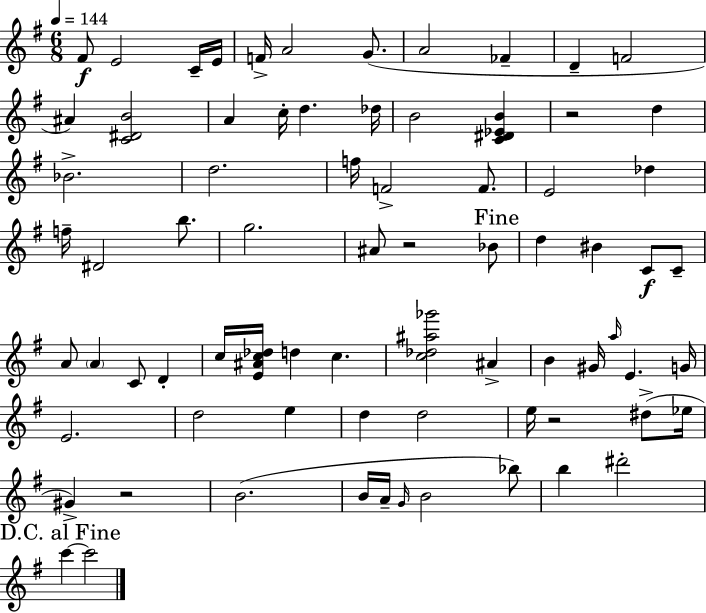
X:1
T:
M:6/8
L:1/8
Q:1/4=144
K:G
!f!F E4 !tenuto!C/2 E/2 | !accent!=F/2 A4 (G3/2 | A4 !tenuto!_F2 | !tenuto!D2 =F4 |
^A2) [C^DB]4 | A2 .c/2 d3 _d/2 | B4 [C^D_EB]2 | z4 d2 |
!accent!_B6 | d6 | =f/2 !accent!=F4 =F3/2 | E4 _d2 |
!tenuto!=f/2 ^D4 b3/2 | g6 | ^A z4 _B "^Fine"| d2 ^B2 !f!C !tenuto!C |
A A2 C .D2 | c/2 [E^Ac_d]/2 =d2 c3 | [c_d^a_g']4 !accent!^A2 | B2 ^G/2 {a/2} E3 =G/2 |
E6 | d4 e2 | d2 d4 | e/2 z4 (!accent!^d _e/2 |
!accent!^G2) z4 | (B6 | B/2 !tenuto!A/2 {G/2} B4 _b) | b2 .^d'4 |
c'2- c'4 "^D.C. al Fine"|]